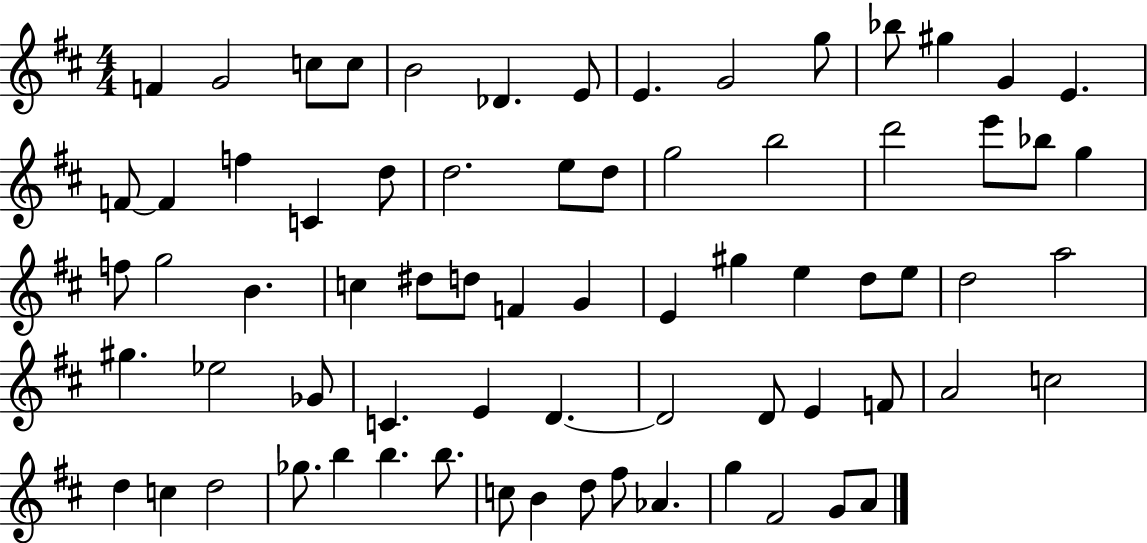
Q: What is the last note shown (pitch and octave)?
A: A4